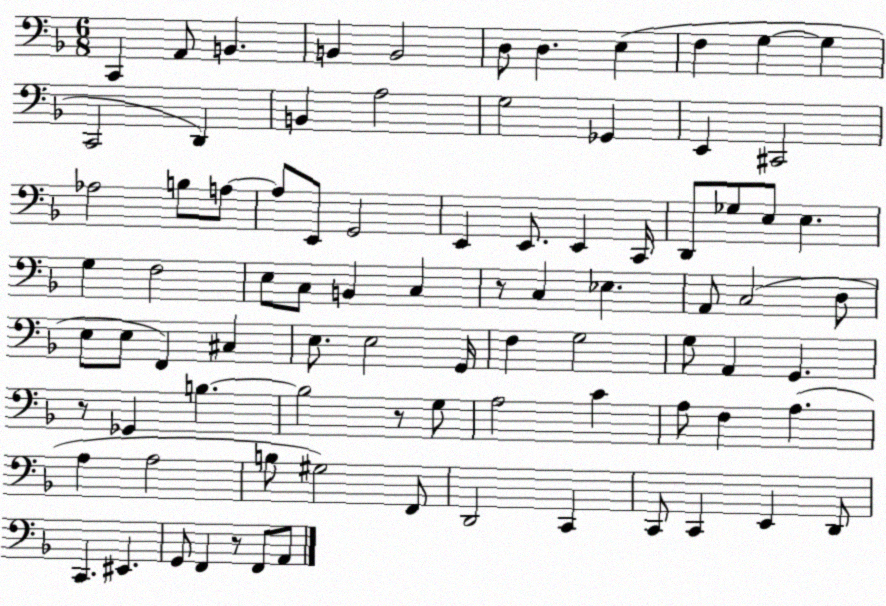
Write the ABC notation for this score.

X:1
T:
M:6/8
L:1/8
K:F clef=bass
C,,2 A,, =B,,3 | =B,,2 =B,,4 | D, D,3 (E,2 | F,2 G,2- G,2 |
C,,4 D,,2) | =B,,2 A,4 | G,4 _G,,2 | E,,2 ^C,,4 |
_A,4 =B, =A,- | A, E,, G,,4 | E,,2 E,,3/2 E,,2 C,,/2 | D,, _G, E, E,3 |
G,2 F,4 | E, C, =B,,2 C,2 | z C,2 _E,3 | A,, (C,4 D, |
E, E, F,,2) ^C,2 | E,3/2 E,4 G,,/2 | F,2 G,4 | G, A,,2 G,,3 |
z _G,,2 =B,3- | =B,4 z G, | A,4 C2 | A, F,2 (A,3 |
A,2 A,4 | =B, ^G,4) F,, | D,,4 C,,2 | C,, C,,2 E,,2 D,, |
C,,3 ^E,,3 | G,, F,,2 z F,, A,, |]